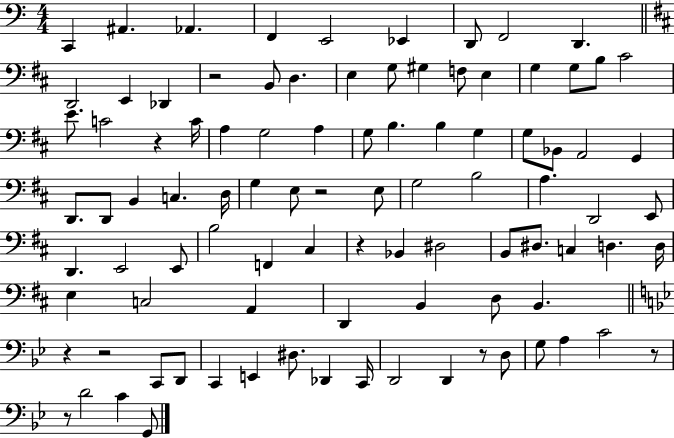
C2/q A#2/q. Ab2/q. F2/q E2/h Eb2/q D2/e F2/h D2/q. D2/h E2/q Db2/q R/h B2/e D3/q. E3/q G3/e G#3/q F3/e E3/q G3/q G3/e B3/e C#4/h E4/e. C4/h R/q C4/s A3/q G3/h A3/q G3/e B3/q. B3/q G3/q G3/e Bb2/e A2/h G2/q D2/e. D2/e B2/q C3/q. D3/s G3/q E3/e R/h E3/e G3/h B3/h A3/q. D2/h E2/e D2/q. E2/h E2/e B3/h F2/q C#3/q R/q Bb2/q D#3/h B2/e D#3/e. C3/q D3/q. D3/s E3/q C3/h A2/q D2/q B2/q D3/e B2/q. R/q R/h C2/e D2/e C2/q E2/q D#3/e. Db2/q C2/s D2/h D2/q R/e D3/e G3/e A3/q C4/h R/e R/e D4/h C4/q G2/e